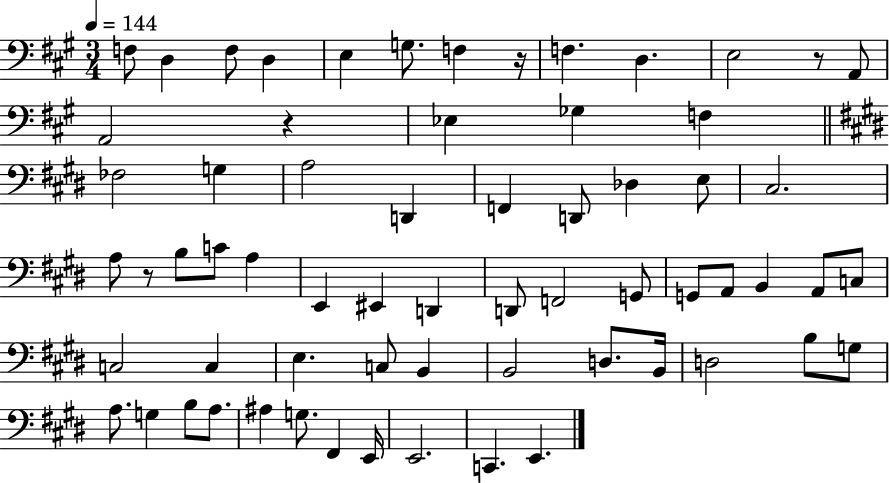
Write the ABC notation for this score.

X:1
T:
M:3/4
L:1/8
Q:1/4=144
K:A clef=bass
=F, D,2 =F, D,2 | E,2 =G,3/2 =F,2 z/2 | =F,3 D,3 | E,4 z A,, |
A,,4 z2 | _E,2 _G,2 =F,2 ||
K:E clef=bass
_F,4 =G,2 | A,4 =D,,2 | =F,,2 =D,, _D,2 E, | C,6 |
A, z B, =C A,2 | E,,2 ^E,,2 =D,,2 | =D,, =F,,4 =G,, | =G,, A,, B,,2 A,, =C, |
=C,4 =C,2 | E,3 =C, B,,2 | B,,4 =D,3/2 B,,/2 | =D,4 B, =G, |
A,3/2 =G,2 B, A,3/2 | ^A,2 =G,3/2 F,,2 E,,/2 | E,,6 | =C,,3 E,,3 |]